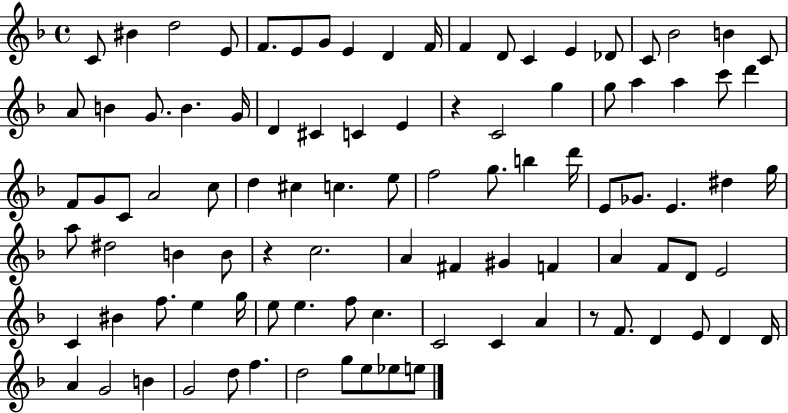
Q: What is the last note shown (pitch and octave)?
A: E5